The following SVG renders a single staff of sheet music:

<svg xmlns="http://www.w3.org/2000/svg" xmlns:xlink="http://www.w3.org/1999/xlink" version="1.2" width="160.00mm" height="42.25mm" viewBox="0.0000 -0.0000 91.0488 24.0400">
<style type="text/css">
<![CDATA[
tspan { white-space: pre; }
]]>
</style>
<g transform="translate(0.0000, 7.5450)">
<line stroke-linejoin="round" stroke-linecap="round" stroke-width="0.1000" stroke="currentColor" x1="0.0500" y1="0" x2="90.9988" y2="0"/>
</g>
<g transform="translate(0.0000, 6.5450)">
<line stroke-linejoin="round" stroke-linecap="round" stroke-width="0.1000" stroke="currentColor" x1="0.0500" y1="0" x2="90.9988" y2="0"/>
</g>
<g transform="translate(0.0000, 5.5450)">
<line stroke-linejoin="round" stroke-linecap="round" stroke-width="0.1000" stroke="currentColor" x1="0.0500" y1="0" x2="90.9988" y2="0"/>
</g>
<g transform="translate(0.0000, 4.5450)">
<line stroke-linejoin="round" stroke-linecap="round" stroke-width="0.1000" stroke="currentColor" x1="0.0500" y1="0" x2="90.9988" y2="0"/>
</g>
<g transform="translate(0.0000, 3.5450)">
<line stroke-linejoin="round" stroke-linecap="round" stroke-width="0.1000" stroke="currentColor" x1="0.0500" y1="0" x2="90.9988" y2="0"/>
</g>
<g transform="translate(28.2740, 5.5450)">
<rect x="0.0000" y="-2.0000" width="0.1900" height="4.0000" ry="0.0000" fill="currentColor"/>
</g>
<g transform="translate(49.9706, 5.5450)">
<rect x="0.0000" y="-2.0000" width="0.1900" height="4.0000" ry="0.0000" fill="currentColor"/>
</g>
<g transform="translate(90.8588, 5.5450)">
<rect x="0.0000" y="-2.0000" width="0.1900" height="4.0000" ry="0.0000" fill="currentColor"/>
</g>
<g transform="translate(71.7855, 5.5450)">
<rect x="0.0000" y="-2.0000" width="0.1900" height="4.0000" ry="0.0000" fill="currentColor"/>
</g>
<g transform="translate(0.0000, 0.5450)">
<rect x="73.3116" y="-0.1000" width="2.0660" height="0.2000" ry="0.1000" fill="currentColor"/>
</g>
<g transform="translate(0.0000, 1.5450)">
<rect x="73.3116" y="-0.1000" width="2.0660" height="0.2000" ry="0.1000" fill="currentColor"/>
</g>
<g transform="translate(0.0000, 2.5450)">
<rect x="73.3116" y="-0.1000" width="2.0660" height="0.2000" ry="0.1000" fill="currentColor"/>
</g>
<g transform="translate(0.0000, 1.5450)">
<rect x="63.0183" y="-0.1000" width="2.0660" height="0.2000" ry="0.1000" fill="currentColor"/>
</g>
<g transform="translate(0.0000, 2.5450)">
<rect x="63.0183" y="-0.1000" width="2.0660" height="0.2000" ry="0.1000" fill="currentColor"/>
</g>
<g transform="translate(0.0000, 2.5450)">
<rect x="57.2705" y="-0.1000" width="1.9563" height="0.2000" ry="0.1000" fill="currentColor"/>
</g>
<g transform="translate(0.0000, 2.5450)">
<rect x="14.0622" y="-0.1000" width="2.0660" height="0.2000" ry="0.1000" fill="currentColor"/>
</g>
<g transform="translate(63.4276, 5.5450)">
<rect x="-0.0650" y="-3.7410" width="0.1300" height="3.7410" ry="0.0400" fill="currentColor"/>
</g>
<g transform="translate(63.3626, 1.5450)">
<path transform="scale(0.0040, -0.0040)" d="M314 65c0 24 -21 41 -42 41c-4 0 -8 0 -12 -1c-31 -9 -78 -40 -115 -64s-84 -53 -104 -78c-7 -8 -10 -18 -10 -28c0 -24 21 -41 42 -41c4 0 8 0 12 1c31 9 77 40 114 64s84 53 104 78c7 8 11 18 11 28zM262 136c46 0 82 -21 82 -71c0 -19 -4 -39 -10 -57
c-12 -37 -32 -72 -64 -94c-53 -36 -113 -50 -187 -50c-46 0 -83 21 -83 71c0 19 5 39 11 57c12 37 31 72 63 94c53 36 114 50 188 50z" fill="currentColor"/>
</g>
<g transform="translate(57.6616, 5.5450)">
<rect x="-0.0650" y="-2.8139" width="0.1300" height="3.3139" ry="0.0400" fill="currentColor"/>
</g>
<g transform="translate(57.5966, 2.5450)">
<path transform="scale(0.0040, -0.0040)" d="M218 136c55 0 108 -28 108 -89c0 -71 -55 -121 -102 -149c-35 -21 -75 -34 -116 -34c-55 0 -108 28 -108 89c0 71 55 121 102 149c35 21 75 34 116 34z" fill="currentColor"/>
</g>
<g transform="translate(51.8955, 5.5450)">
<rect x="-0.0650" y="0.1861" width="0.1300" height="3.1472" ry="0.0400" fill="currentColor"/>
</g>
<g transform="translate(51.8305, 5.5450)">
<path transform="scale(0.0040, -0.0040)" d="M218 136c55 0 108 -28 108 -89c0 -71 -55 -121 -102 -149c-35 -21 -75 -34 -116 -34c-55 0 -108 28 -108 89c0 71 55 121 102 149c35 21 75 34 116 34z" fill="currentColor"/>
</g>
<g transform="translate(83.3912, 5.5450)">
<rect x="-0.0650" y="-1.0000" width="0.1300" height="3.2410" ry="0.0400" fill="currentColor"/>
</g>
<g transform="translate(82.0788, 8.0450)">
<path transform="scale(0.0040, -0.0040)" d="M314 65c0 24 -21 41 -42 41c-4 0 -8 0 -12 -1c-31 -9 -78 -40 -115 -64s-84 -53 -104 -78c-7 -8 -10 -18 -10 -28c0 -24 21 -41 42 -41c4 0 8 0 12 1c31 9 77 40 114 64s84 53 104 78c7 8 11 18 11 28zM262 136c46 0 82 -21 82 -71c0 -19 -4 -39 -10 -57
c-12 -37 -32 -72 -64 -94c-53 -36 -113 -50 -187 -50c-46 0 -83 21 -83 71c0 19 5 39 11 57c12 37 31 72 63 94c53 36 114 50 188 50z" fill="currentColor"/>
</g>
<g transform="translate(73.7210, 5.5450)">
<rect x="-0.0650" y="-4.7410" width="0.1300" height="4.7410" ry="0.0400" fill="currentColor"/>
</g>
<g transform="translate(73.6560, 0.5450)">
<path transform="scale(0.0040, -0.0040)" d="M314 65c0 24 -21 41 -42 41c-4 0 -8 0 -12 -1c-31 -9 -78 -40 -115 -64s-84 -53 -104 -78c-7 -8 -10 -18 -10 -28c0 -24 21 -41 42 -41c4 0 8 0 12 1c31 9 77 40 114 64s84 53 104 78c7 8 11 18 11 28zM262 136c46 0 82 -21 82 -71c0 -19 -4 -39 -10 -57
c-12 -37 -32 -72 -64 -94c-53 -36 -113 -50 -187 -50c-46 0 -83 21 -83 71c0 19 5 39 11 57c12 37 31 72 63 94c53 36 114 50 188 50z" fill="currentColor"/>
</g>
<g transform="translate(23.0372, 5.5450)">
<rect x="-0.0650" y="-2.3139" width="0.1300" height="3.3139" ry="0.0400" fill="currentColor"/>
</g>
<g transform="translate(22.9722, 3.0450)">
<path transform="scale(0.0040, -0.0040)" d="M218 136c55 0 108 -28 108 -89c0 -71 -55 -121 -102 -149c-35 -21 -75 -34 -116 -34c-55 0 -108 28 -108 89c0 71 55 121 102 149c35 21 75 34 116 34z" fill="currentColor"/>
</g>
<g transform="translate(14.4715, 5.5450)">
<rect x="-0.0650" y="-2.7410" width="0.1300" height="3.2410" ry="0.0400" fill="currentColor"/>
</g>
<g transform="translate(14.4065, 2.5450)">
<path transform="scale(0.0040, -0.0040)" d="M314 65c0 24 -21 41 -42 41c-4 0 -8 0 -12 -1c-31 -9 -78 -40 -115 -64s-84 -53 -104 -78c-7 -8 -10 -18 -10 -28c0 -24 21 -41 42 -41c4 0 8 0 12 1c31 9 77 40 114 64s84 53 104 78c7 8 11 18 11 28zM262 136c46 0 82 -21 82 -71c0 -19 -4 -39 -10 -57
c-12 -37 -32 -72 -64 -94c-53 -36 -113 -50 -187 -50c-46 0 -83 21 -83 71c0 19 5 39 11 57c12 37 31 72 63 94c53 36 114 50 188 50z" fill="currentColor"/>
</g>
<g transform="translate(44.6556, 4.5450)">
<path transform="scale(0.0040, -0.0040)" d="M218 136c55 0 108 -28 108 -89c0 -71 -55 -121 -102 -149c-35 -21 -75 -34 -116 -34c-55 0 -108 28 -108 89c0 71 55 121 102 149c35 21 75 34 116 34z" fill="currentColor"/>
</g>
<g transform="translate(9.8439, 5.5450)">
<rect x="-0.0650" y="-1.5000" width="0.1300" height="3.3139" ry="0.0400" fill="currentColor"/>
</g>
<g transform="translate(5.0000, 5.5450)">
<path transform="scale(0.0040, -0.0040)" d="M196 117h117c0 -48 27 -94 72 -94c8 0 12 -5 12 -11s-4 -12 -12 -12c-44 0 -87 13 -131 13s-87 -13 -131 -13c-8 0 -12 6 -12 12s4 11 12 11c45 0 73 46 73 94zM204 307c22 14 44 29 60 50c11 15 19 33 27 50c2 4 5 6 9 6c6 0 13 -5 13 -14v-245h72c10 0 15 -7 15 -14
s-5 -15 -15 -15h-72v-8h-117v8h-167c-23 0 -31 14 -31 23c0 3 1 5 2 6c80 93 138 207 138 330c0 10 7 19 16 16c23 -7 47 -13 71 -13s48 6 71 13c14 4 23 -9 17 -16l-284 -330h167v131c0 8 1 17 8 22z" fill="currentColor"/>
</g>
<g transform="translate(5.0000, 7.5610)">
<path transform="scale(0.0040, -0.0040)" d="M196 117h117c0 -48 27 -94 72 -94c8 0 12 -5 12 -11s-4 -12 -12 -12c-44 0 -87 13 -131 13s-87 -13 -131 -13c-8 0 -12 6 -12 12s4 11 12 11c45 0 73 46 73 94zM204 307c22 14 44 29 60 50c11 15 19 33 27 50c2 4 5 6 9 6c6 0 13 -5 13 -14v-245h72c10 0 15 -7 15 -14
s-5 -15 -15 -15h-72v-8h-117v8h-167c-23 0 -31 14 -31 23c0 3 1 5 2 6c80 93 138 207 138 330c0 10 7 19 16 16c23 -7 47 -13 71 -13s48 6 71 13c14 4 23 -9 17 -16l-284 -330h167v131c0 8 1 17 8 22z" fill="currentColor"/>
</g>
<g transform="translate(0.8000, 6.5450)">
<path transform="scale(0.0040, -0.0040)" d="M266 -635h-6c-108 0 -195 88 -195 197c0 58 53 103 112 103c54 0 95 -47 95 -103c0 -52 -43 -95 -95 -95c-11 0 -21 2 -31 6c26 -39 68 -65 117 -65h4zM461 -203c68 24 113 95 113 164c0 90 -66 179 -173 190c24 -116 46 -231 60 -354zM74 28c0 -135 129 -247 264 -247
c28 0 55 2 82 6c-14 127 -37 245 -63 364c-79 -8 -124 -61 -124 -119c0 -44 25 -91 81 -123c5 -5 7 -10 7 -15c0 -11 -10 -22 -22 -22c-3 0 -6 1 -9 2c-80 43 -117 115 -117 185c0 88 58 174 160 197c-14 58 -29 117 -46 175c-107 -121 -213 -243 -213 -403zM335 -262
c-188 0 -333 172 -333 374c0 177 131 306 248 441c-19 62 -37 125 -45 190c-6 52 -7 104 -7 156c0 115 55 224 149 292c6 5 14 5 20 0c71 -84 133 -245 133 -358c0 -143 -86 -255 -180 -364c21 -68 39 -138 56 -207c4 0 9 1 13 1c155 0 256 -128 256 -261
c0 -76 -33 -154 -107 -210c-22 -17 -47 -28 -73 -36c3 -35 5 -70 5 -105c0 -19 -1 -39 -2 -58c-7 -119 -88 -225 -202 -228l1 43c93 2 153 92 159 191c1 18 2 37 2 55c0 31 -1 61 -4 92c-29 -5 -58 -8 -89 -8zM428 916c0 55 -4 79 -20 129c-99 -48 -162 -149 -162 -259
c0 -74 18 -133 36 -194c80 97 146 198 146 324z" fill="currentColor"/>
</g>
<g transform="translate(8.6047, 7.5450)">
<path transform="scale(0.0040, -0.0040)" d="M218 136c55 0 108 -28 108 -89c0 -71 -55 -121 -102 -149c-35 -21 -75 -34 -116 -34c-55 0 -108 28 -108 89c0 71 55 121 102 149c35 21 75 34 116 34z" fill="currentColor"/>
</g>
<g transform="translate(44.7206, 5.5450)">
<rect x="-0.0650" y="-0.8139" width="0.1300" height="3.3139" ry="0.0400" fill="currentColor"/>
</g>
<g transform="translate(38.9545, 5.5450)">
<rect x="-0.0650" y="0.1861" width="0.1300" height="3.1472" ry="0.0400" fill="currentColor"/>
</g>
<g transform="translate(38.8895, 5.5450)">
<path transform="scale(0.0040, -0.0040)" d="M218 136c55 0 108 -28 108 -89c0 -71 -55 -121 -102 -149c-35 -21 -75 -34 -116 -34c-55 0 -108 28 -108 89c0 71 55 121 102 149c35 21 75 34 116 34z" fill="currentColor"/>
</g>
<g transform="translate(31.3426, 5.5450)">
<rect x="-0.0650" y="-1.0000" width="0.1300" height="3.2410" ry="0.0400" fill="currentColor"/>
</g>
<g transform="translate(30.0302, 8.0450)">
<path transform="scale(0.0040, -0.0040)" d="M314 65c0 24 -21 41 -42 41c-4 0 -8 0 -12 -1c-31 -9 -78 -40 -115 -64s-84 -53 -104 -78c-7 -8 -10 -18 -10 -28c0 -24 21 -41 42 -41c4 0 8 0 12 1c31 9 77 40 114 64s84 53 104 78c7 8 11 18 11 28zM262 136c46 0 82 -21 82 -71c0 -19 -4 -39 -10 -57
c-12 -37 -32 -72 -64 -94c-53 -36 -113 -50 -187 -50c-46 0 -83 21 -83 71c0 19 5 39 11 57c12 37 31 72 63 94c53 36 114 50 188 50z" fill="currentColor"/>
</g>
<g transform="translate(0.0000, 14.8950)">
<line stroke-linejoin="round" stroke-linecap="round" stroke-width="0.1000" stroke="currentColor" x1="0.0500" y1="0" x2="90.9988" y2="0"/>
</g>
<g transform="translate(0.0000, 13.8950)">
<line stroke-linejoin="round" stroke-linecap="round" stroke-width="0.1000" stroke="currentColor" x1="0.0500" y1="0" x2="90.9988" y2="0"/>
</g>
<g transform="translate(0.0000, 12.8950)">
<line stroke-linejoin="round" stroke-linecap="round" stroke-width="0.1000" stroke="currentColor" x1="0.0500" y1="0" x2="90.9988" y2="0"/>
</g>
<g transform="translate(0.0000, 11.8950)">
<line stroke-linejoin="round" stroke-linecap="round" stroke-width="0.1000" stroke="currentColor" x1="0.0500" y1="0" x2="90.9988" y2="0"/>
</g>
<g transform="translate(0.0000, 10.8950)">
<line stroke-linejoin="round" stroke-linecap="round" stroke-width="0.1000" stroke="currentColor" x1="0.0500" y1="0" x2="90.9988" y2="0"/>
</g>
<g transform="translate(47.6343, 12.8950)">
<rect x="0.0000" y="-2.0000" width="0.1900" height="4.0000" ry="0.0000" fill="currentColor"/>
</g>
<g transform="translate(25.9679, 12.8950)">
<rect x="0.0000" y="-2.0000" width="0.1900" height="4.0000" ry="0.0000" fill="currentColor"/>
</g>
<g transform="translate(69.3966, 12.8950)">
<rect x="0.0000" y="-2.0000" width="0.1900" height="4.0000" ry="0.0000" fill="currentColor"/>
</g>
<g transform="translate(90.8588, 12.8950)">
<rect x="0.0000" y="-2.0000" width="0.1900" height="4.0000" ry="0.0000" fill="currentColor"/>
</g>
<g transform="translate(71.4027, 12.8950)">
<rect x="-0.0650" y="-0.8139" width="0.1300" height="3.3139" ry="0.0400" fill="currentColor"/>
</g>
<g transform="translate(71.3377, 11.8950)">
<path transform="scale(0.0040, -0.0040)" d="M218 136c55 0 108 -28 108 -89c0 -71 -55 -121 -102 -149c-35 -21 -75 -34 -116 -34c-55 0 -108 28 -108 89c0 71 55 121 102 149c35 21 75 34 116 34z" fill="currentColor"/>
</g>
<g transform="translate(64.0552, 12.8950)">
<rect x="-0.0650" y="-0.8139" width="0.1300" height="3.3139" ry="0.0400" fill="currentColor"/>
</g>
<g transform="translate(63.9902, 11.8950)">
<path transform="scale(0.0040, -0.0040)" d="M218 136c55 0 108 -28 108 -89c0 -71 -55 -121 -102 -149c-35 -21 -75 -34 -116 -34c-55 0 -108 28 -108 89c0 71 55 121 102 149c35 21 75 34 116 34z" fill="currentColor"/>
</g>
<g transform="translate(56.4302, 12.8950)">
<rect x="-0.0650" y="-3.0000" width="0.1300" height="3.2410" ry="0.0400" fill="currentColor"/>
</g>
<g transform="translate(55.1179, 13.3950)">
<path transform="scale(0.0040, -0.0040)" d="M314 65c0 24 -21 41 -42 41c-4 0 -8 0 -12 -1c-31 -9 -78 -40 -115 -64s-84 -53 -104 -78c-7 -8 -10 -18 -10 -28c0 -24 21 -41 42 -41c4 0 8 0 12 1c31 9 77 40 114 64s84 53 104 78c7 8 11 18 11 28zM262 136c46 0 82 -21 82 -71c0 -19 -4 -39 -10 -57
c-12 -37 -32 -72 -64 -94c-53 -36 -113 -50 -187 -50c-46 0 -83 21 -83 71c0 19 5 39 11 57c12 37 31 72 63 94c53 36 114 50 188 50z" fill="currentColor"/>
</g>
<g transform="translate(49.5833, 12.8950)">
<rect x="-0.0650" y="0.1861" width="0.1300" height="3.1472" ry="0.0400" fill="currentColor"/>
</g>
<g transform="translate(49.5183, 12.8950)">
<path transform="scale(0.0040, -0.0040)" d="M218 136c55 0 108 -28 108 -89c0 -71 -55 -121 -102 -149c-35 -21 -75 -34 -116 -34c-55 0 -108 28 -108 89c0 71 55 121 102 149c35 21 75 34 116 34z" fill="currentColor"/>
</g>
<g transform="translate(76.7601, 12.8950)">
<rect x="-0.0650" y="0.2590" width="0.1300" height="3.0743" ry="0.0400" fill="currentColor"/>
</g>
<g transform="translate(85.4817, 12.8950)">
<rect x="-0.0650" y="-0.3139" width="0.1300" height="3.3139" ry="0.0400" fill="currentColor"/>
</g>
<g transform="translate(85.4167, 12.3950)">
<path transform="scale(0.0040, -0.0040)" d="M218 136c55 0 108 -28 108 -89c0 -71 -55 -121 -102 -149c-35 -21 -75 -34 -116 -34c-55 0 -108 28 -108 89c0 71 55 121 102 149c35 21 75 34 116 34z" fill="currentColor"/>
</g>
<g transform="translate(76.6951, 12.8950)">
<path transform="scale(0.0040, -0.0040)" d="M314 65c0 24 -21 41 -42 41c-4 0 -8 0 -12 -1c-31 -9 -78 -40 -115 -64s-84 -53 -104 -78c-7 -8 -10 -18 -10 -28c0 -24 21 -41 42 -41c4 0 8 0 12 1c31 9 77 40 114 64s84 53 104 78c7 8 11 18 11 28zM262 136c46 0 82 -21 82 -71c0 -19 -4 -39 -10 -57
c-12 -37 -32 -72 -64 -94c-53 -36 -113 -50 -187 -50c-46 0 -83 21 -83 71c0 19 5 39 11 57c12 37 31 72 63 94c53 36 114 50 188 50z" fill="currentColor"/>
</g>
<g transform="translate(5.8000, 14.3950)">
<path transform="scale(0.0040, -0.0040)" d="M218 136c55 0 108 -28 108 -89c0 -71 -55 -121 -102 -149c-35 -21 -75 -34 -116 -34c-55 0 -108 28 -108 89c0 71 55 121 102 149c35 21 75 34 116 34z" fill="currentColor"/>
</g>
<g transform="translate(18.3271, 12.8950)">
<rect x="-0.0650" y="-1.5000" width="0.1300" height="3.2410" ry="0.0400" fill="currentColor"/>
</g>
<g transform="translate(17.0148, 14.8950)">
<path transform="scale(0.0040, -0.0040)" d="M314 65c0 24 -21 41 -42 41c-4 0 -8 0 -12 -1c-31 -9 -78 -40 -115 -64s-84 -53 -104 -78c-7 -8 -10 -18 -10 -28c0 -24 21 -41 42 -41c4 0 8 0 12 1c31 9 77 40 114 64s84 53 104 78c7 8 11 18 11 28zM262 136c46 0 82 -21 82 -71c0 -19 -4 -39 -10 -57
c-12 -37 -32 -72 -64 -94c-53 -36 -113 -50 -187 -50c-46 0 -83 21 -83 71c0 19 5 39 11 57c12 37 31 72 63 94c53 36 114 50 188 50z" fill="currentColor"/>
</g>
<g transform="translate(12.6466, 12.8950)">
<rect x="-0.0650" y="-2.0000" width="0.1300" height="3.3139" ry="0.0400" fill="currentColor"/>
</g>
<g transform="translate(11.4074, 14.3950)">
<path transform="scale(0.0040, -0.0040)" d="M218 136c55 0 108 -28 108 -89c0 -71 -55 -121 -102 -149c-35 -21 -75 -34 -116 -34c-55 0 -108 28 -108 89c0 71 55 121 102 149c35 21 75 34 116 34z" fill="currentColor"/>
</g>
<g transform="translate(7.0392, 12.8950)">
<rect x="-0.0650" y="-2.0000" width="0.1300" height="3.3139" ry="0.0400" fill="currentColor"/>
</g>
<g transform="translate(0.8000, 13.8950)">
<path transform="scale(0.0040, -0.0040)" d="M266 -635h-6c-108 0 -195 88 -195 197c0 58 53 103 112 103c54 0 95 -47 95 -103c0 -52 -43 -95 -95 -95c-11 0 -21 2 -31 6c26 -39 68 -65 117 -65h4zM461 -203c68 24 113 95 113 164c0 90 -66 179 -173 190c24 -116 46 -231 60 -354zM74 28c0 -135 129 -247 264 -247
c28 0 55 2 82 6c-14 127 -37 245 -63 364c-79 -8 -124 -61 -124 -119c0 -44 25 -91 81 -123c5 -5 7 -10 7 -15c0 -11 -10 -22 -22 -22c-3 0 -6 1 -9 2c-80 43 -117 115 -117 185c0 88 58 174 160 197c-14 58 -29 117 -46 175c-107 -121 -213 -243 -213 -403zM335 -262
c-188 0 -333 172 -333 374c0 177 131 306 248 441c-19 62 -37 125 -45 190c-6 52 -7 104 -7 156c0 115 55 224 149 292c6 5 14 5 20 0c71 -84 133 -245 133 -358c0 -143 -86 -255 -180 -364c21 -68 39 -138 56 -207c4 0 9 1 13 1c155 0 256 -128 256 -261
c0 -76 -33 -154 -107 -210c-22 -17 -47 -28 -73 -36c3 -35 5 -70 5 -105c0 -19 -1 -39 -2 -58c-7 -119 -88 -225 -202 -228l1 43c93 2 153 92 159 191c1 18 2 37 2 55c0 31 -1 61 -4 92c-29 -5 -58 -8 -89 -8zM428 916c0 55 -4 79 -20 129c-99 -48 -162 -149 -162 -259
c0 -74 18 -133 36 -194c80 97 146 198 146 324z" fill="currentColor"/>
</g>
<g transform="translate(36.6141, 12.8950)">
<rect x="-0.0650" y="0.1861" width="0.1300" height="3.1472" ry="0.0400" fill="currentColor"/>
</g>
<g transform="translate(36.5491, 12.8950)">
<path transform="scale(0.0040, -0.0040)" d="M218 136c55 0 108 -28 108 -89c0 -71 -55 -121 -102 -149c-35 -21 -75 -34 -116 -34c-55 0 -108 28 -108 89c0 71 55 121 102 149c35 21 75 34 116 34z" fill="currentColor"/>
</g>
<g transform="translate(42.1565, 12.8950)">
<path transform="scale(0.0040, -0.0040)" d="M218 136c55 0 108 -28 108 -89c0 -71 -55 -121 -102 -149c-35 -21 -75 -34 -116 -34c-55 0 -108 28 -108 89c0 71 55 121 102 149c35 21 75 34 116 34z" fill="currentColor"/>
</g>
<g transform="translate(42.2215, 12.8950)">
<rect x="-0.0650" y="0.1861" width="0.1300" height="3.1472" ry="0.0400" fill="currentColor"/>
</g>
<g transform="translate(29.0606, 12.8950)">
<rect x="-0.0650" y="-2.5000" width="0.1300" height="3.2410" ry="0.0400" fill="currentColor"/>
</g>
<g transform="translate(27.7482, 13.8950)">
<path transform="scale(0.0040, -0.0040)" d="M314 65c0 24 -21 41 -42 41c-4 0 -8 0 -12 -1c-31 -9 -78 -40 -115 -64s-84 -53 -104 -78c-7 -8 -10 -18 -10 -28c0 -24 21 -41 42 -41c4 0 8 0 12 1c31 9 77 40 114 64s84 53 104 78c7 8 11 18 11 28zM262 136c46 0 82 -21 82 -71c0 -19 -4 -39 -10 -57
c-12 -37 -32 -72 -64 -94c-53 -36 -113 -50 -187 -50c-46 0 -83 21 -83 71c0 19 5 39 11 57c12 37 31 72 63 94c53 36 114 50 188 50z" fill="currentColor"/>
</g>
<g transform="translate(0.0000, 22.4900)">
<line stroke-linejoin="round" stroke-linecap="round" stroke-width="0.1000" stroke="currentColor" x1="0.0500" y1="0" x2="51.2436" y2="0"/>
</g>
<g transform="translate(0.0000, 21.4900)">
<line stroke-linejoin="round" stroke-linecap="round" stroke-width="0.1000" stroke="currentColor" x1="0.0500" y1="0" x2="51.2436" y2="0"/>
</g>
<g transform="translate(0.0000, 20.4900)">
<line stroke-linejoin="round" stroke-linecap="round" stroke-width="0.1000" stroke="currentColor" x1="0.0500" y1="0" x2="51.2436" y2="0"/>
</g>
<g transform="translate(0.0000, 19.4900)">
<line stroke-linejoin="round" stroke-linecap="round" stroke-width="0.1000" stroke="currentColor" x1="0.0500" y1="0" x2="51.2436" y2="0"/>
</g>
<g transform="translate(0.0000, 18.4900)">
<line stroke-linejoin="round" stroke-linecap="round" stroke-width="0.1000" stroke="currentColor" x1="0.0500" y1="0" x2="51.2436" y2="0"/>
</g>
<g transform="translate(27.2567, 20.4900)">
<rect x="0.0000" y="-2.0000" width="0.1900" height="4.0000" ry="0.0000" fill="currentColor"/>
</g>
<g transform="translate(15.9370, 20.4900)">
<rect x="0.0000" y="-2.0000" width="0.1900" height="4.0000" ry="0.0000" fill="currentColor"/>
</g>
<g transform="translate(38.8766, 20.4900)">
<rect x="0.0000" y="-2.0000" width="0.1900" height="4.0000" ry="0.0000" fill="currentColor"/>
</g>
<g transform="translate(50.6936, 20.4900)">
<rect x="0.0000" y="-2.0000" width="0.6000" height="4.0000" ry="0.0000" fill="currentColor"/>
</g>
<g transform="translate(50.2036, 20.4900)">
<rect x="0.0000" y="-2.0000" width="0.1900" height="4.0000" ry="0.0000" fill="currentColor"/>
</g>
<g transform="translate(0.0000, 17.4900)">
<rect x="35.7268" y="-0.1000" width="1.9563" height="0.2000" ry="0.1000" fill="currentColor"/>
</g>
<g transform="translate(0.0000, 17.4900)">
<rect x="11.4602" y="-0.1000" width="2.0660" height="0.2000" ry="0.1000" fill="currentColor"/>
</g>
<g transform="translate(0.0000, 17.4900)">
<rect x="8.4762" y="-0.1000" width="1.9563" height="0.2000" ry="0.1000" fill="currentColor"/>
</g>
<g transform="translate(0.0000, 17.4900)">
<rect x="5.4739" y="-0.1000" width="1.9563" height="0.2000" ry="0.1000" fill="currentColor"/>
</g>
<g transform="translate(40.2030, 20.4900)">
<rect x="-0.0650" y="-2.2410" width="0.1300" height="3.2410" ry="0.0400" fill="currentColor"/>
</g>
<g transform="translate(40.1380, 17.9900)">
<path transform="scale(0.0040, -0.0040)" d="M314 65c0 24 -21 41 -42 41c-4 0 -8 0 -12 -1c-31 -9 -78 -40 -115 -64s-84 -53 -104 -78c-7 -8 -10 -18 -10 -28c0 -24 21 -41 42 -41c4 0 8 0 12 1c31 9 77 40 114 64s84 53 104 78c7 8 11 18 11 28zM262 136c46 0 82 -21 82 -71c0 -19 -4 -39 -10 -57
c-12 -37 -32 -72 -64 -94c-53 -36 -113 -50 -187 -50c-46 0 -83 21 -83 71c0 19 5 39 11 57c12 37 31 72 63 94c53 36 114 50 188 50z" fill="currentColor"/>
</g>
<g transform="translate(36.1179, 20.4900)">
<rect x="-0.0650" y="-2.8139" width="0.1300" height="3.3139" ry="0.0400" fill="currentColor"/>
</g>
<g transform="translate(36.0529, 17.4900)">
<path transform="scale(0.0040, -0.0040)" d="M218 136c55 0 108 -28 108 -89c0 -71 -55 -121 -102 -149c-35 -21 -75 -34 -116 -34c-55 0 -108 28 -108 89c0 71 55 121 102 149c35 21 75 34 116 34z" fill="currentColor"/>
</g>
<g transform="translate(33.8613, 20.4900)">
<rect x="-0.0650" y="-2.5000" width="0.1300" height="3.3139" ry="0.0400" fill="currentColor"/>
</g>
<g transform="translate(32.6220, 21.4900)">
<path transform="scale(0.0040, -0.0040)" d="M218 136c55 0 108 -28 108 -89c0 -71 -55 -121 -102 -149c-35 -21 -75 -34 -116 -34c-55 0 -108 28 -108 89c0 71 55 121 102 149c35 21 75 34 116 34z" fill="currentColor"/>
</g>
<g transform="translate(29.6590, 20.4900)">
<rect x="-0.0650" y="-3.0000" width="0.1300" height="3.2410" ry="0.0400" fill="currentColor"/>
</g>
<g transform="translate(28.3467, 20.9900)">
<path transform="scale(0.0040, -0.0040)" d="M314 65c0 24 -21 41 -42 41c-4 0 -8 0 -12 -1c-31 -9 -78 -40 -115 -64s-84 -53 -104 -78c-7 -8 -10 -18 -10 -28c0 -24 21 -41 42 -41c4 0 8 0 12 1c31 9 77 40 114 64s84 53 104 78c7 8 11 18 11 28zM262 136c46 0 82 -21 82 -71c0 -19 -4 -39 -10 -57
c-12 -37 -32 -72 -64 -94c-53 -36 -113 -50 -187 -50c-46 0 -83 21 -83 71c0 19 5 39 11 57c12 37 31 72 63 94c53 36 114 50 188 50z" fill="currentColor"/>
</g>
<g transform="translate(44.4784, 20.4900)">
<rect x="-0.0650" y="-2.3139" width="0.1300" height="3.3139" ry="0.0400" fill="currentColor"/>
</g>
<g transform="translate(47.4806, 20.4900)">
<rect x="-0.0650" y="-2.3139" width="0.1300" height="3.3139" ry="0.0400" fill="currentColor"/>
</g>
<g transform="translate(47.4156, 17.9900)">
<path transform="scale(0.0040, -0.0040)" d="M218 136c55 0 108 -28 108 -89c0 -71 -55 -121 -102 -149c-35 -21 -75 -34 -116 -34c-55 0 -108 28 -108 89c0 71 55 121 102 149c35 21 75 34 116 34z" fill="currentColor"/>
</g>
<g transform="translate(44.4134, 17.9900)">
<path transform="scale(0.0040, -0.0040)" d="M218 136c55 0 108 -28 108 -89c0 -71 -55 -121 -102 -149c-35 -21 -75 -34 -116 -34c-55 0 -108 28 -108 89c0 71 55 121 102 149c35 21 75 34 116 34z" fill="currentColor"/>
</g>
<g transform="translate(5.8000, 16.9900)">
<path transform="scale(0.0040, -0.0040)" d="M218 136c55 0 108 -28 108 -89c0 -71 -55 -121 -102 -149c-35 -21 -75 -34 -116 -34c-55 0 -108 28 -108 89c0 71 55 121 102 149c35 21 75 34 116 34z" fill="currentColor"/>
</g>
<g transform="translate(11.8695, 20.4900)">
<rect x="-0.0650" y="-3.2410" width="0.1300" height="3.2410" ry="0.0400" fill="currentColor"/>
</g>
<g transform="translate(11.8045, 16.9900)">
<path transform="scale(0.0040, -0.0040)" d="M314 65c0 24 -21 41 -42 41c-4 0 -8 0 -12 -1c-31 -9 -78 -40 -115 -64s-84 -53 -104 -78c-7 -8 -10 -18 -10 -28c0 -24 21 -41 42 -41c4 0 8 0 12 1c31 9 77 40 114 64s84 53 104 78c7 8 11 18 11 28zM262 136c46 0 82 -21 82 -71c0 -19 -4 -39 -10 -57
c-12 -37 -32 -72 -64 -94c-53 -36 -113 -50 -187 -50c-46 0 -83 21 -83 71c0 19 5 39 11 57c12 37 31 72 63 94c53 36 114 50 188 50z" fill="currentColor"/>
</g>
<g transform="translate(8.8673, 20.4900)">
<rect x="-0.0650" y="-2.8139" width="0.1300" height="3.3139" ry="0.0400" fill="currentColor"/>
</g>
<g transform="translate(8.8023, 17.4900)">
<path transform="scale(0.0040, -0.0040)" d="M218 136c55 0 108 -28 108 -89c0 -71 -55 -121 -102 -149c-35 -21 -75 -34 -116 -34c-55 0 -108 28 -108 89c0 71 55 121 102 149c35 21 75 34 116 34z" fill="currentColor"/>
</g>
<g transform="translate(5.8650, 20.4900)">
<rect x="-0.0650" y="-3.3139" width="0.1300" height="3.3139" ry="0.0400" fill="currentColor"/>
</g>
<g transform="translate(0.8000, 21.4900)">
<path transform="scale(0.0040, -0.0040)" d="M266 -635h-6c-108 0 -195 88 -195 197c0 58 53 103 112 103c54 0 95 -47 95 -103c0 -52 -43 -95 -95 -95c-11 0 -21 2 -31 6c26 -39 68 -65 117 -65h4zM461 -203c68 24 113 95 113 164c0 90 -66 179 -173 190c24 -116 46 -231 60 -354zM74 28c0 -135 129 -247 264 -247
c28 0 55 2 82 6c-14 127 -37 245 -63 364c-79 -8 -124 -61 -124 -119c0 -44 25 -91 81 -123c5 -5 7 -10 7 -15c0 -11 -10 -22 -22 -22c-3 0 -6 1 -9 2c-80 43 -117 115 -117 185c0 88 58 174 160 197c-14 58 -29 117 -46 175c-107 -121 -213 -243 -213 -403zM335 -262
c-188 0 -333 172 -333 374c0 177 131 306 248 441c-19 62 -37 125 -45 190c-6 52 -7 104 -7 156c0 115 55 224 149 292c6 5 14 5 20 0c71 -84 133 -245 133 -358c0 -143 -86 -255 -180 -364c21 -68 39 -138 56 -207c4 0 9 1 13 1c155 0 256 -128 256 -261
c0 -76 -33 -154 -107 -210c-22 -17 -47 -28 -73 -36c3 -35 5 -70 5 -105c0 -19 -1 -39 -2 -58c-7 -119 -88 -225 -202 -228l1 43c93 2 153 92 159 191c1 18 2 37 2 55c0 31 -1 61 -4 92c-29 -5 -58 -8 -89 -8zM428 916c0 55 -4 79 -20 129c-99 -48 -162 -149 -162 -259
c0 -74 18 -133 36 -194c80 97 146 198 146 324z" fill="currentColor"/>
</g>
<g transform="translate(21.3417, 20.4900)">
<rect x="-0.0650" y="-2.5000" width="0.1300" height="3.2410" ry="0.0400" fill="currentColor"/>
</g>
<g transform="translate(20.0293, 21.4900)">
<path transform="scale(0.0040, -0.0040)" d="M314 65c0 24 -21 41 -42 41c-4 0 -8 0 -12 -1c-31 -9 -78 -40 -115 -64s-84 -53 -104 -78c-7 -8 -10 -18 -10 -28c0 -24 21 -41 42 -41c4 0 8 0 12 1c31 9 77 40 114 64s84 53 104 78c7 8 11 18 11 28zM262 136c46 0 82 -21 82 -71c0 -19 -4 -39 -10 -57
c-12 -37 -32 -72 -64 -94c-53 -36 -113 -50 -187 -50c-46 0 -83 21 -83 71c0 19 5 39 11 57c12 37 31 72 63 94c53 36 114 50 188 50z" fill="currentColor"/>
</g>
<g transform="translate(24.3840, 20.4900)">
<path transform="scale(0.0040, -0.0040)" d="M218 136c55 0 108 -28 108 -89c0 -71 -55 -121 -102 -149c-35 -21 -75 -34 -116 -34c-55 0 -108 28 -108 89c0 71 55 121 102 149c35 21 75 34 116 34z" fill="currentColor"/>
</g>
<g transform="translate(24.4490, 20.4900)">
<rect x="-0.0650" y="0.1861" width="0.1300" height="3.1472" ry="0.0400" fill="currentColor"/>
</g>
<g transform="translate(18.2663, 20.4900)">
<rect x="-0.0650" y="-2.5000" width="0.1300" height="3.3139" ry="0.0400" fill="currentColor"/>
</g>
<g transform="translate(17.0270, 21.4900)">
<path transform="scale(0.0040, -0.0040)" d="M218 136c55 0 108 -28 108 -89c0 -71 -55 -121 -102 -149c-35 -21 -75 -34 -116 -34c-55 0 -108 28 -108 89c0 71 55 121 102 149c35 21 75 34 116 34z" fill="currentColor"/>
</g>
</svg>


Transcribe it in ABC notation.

X:1
T:
M:4/4
L:1/8
K:C
E2 a4 g2 | D4 B2 d2 | B2 a2 c'4 | e'4 D4 |
F2 F2 E4 | G4 B2 B2 | B2 A4 d2 | d2 B4 c2 |
b2 a2 b4 | G2 G4 B2 | A4 G2 a2 | g4 g2 g2 |]